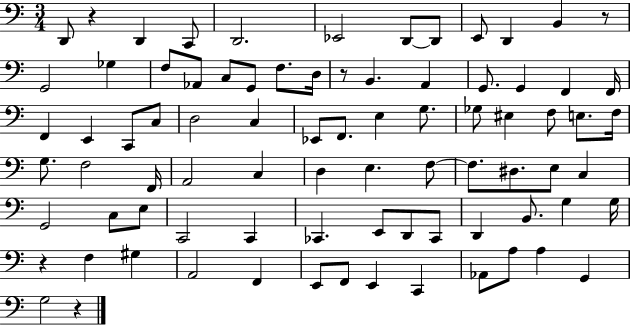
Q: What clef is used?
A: bass